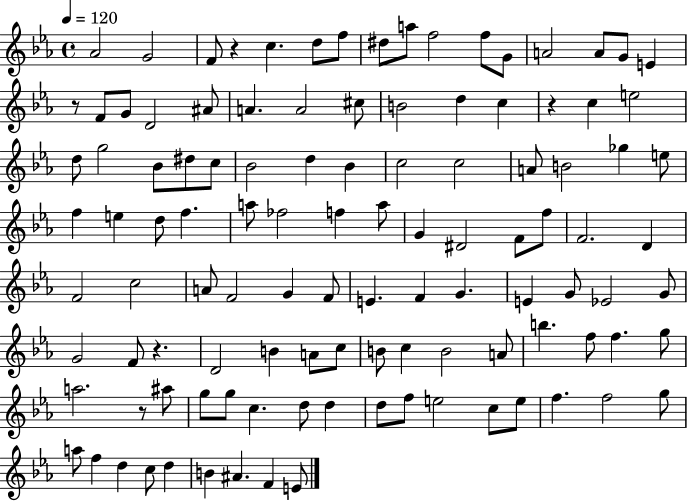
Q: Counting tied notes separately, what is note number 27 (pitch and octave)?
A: E5